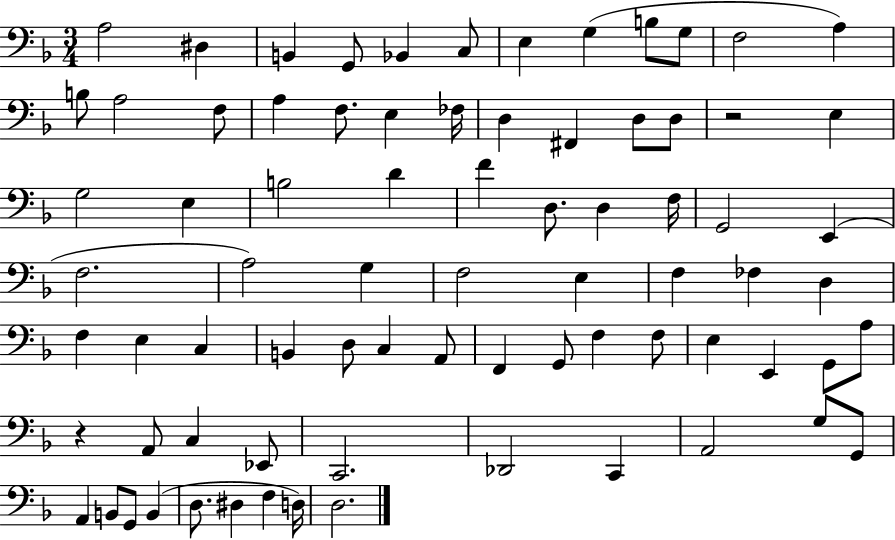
{
  \clef bass
  \numericTimeSignature
  \time 3/4
  \key f \major
  a2 dis4 | b,4 g,8 bes,4 c8 | e4 g4( b8 g8 | f2 a4) | \break b8 a2 f8 | a4 f8. e4 fes16 | d4 fis,4 d8 d8 | r2 e4 | \break g2 e4 | b2 d'4 | f'4 d8. d4 f16 | g,2 e,4( | \break f2. | a2) g4 | f2 e4 | f4 fes4 d4 | \break f4 e4 c4 | b,4 d8 c4 a,8 | f,4 g,8 f4 f8 | e4 e,4 g,8 a8 | \break r4 a,8 c4 ees,8 | c,2. | des,2 c,4 | a,2 g8 g,8 | \break a,4 b,8 g,8 b,4( | d8. dis4 f4 d16) | d2. | \bar "|."
}